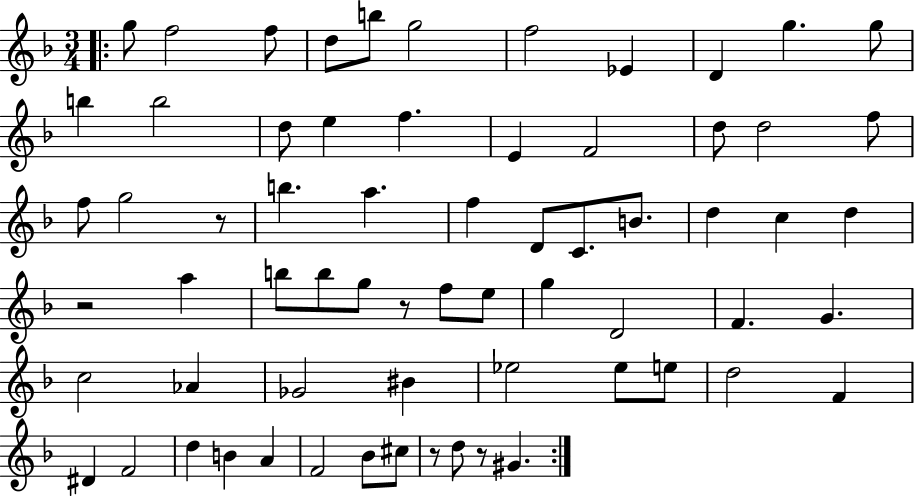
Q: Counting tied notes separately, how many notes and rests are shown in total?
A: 66